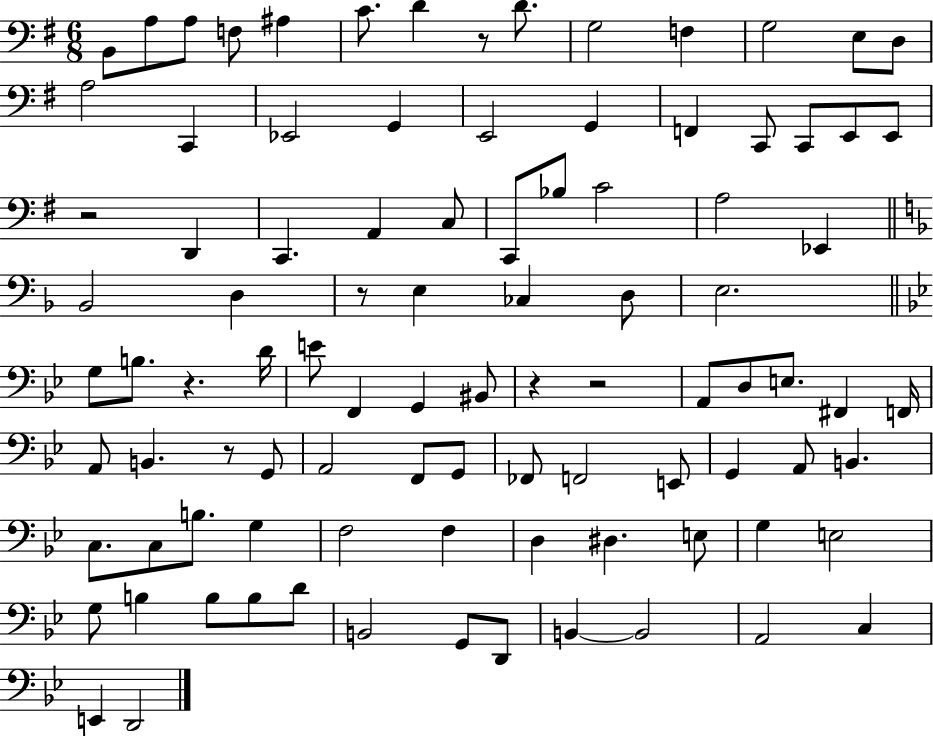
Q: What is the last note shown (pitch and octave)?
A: D2